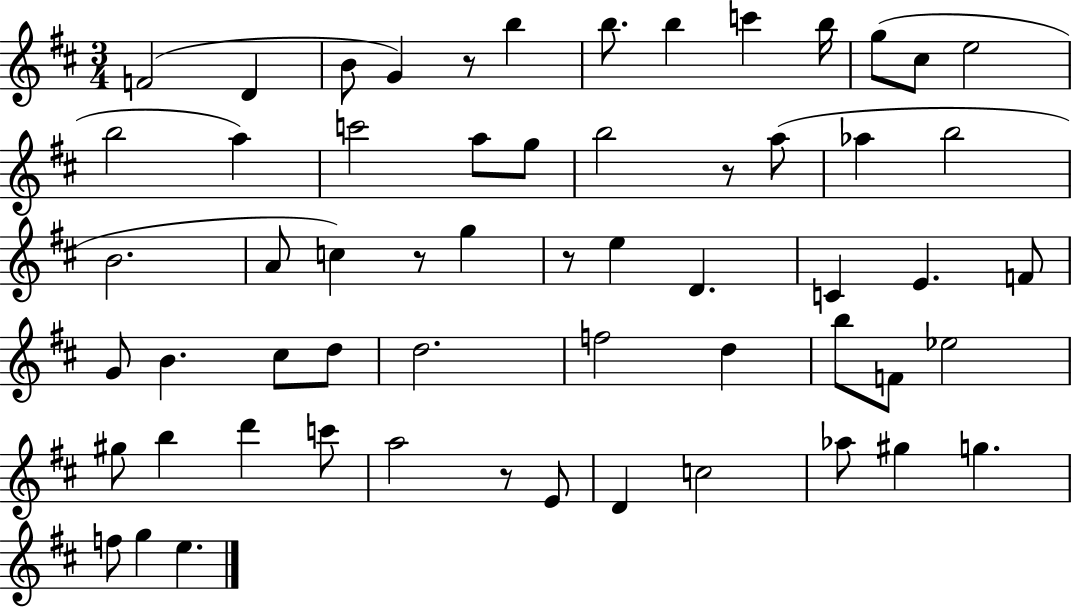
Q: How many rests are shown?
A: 5